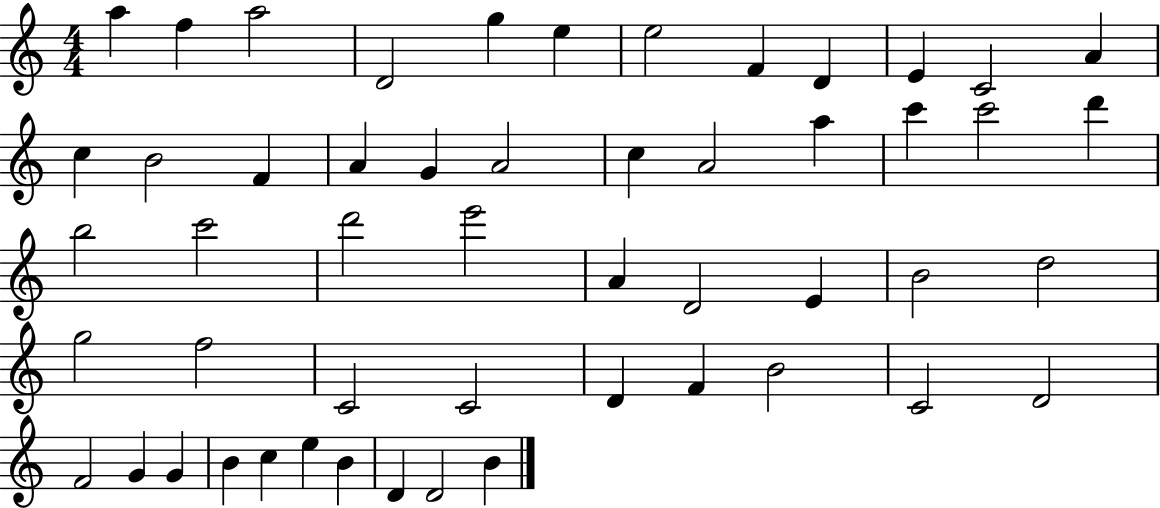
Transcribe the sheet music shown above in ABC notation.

X:1
T:
M:4/4
L:1/8
K:C
a2 f2 a4 | D4 g2 e2 | e4 F2 D2 | E2 C4 A2 |
c2 B4 F2 | A2 G2 A4 | c2 A4 a2 | c'2 c'4 d'2 |
b4 c'4 | d'4 e'4 | A2 D4 E2 | B4 d4 |
g4 f4 | C4 C4 | D2 F2 B4 | C4 D4 |
F4 G2 G2 | B2 c2 e2 B2 | D2 D4 B2 |]